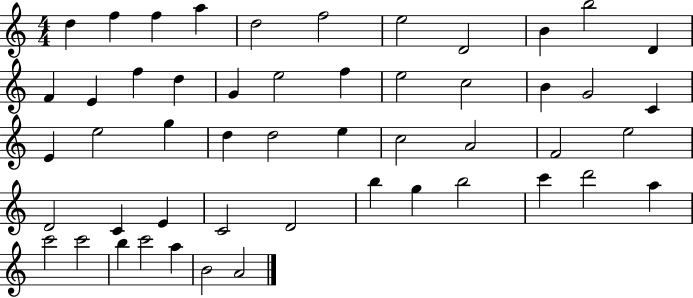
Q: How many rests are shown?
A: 0